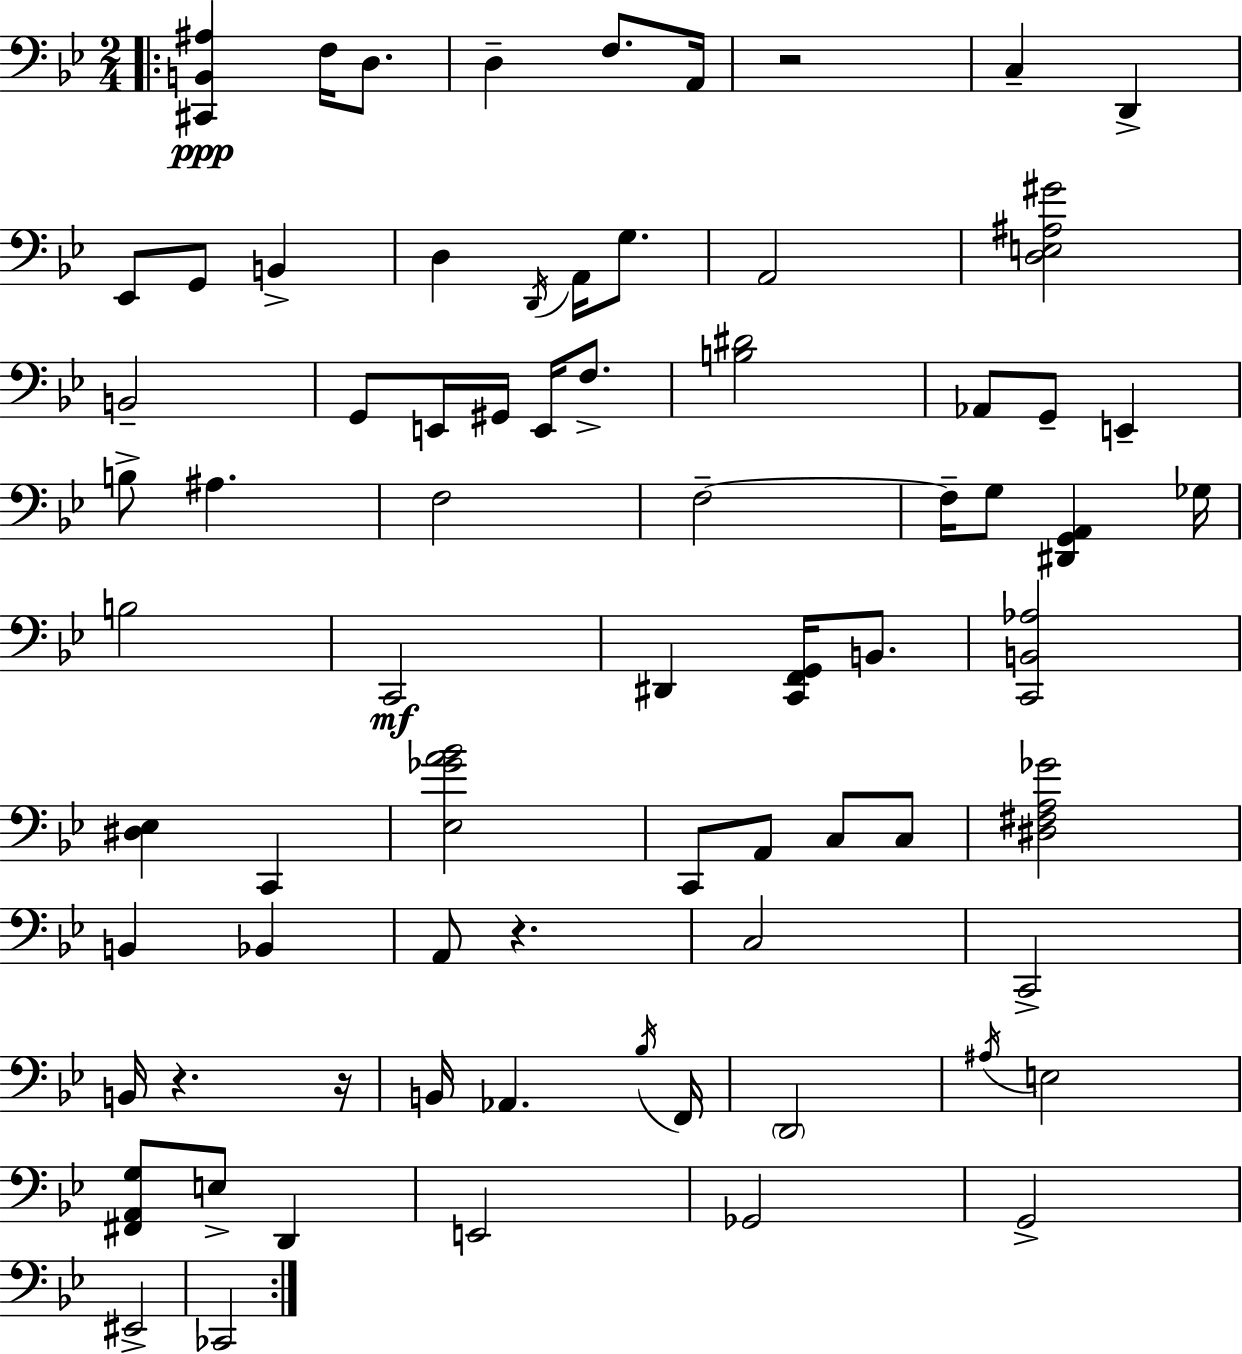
[C#2,B2,A#3]/q F3/s D3/e. D3/q F3/e. A2/s R/h C3/q D2/q Eb2/e G2/e B2/q D3/q {D2/s} A2/s G3/e. A2/h [D3,E3,A#3,G#4]/h B2/h G2/e E2/s G#2/s E2/s F3/e. [B3,D#4]/h Ab2/e G2/e E2/q B3/e A#3/q. F3/h F3/h F3/s G3/e [D#2,G2,A2]/q Gb3/s B3/h C2/h D#2/q [C2,F2,G2]/s B2/e. [C2,B2,Ab3]/h [D#3,Eb3]/q C2/q [Eb3,Gb4,A4,Bb4]/h C2/e A2/e C3/e C3/e [D#3,F#3,A3,Gb4]/h B2/q Bb2/q A2/e R/q. C3/h C2/h B2/s R/q. R/s B2/s Ab2/q. {Bb3/s} F2/s D2/h {A#3/s} E3/h [F#2,A2,G3]/e E3/e D2/q E2/h Gb2/h G2/h E#2/h Cb2/h